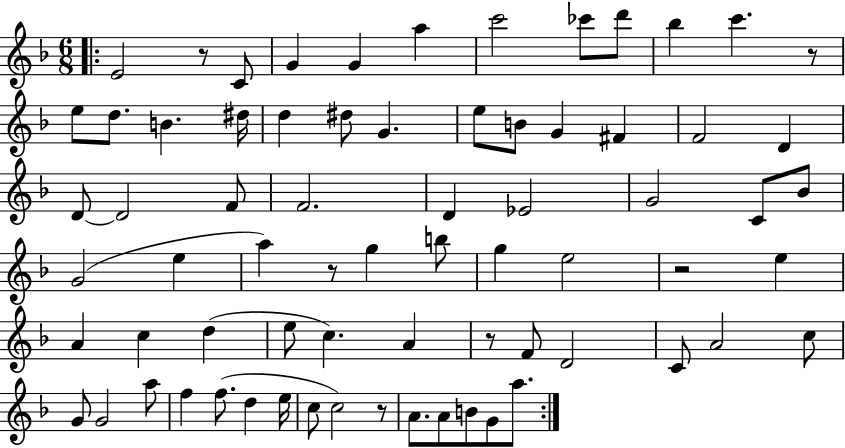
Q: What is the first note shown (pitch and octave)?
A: E4